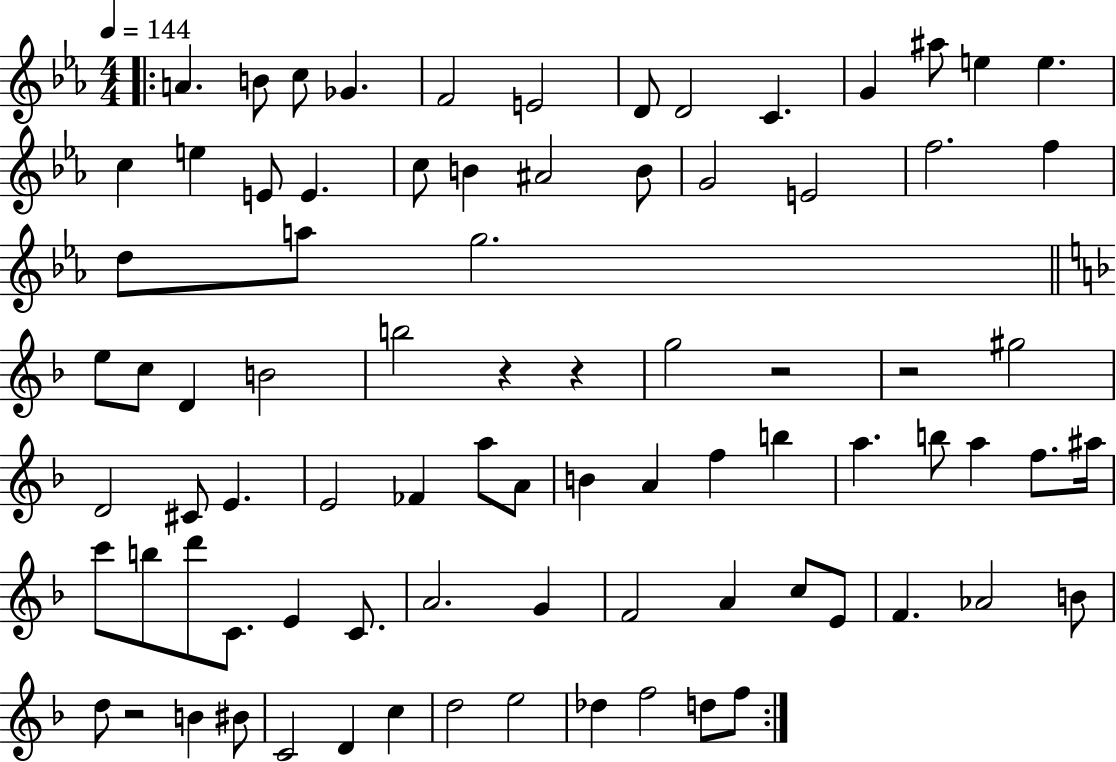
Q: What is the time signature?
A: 4/4